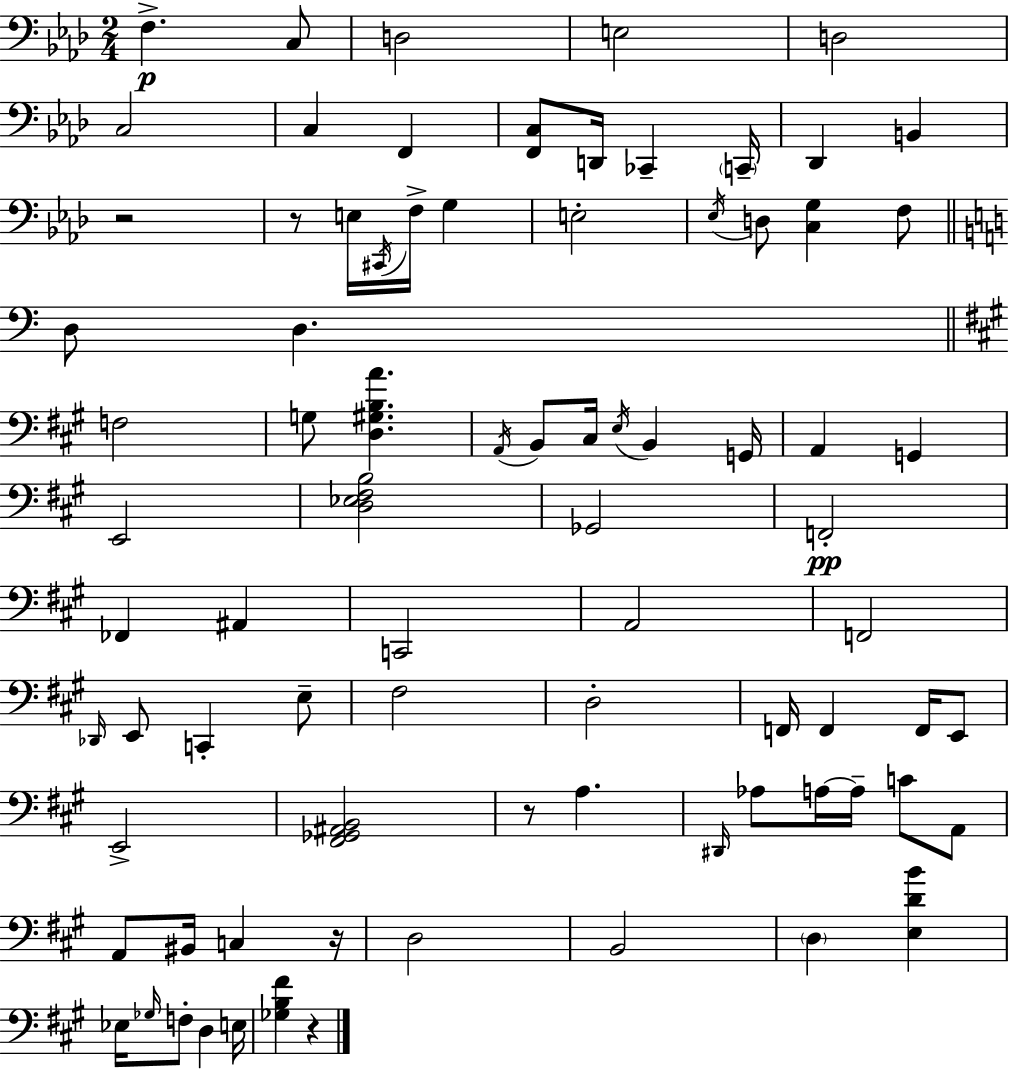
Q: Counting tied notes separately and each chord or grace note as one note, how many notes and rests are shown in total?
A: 82